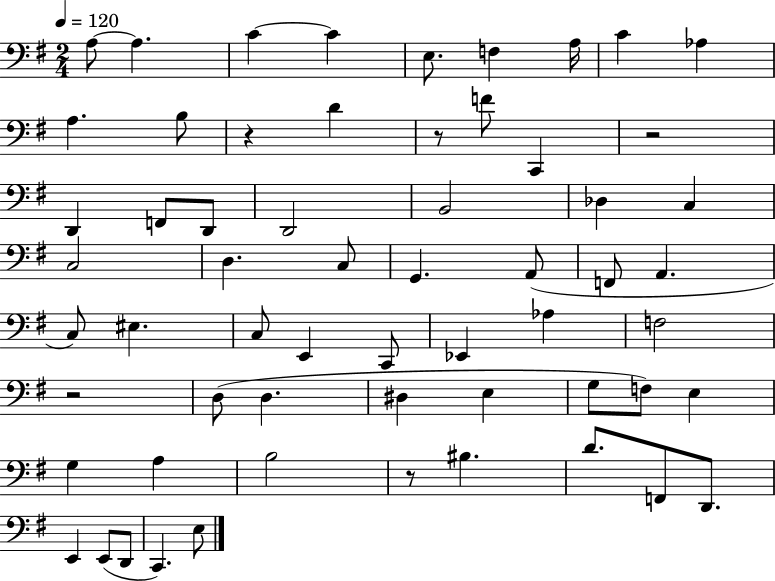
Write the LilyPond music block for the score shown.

{
  \clef bass
  \numericTimeSignature
  \time 2/4
  \key g \major
  \tempo 4 = 120
  a8~ a4. | c'4~ c'4 | e8. f4 a16 | c'4 aes4 | \break a4. b8 | r4 d'4 | r8 f'8 c,4 | r2 | \break d,4 f,8 d,8 | d,2 | b,2 | des4 c4 | \break c2 | d4. c8 | g,4. a,8( | f,8 a,4. | \break c8) eis4. | c8 e,4 c,8 | ees,4 aes4 | f2 | \break r2 | d8( d4. | dis4 e4 | g8 f8) e4 | \break g4 a4 | b2 | r8 bis4. | d'8. f,8 d,8. | \break e,4 e,8( d,8 | c,4.) e8 | \bar "|."
}